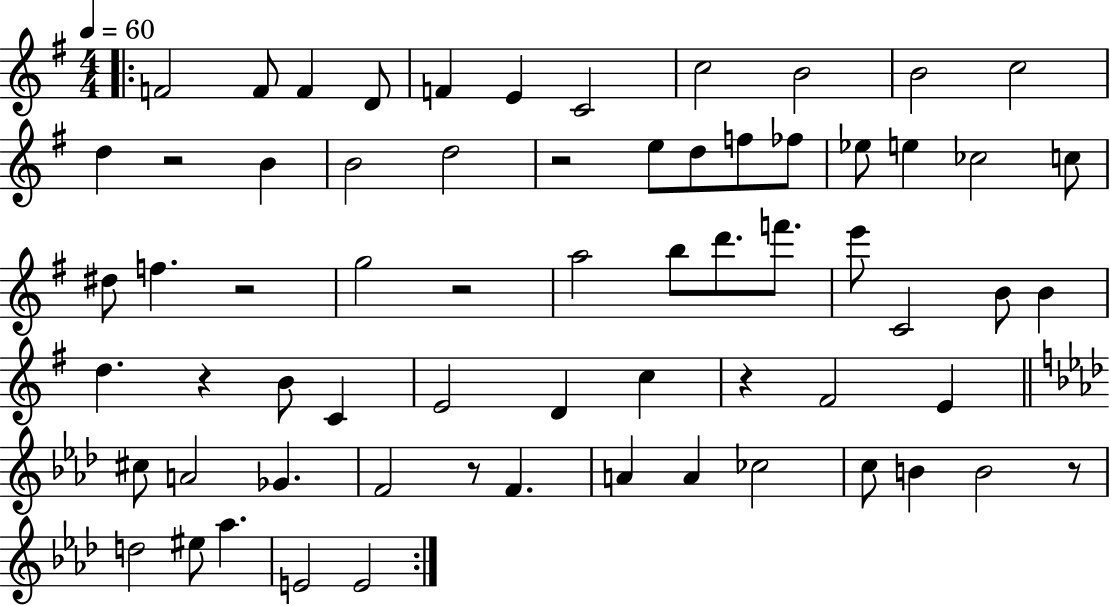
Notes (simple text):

F4/h F4/e F4/q D4/e F4/q E4/q C4/h C5/h B4/h B4/h C5/h D5/q R/h B4/q B4/h D5/h R/h E5/e D5/e F5/e Fb5/e Eb5/e E5/q Cb5/h C5/e D#5/e F5/q. R/h G5/h R/h A5/h B5/e D6/e. F6/e. E6/e C4/h B4/e B4/q D5/q. R/q B4/e C4/q E4/h D4/q C5/q R/q F#4/h E4/q C#5/e A4/h Gb4/q. F4/h R/e F4/q. A4/q A4/q Cb5/h C5/e B4/q B4/h R/e D5/h E#5/e Ab5/q. E4/h E4/h